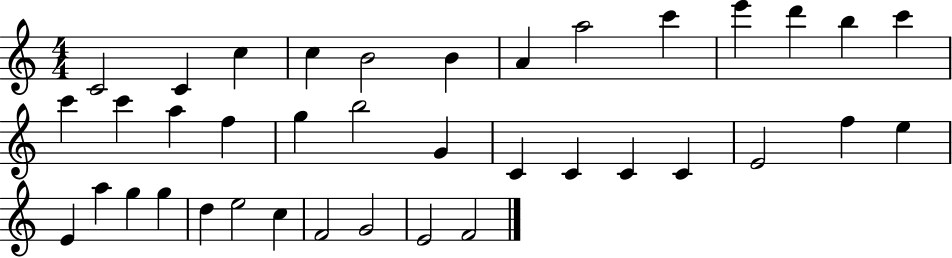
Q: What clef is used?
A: treble